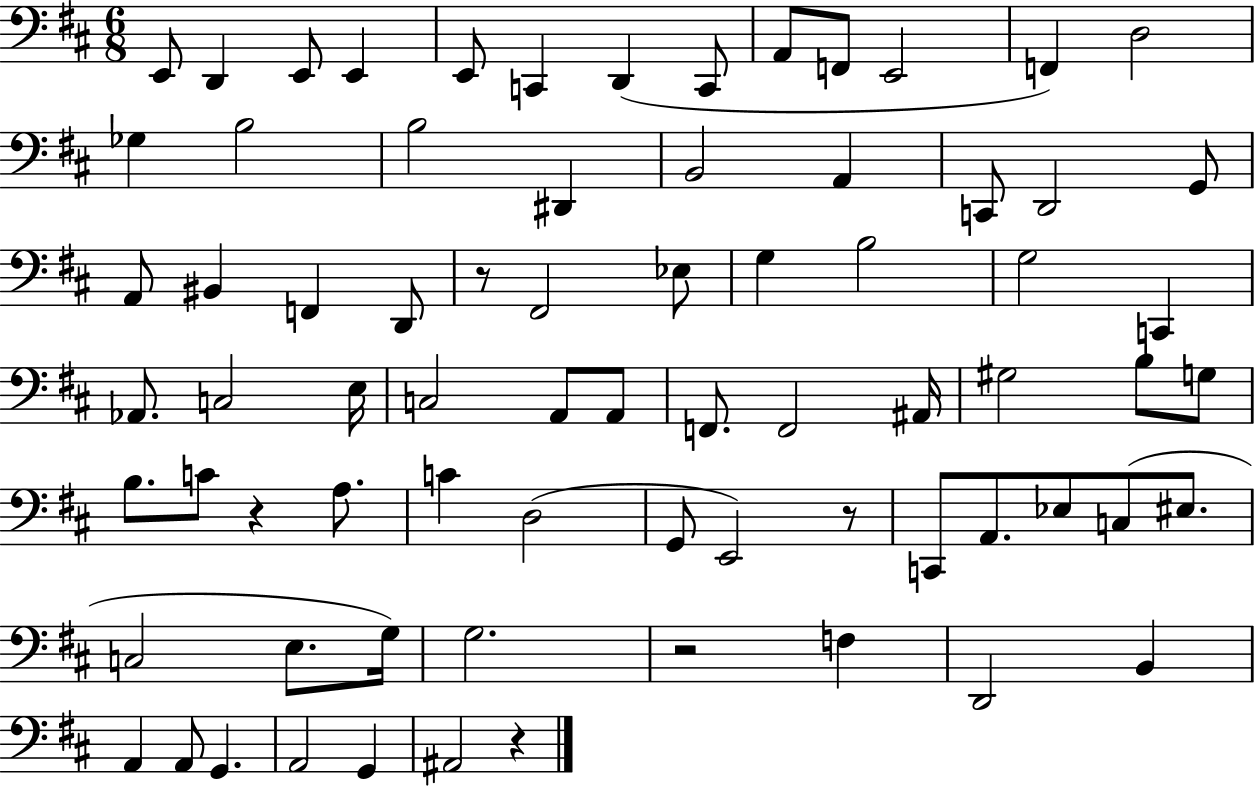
E2/e D2/q E2/e E2/q E2/e C2/q D2/q C2/e A2/e F2/e E2/h F2/q D3/h Gb3/q B3/h B3/h D#2/q B2/h A2/q C2/e D2/h G2/e A2/e B#2/q F2/q D2/e R/e F#2/h Eb3/e G3/q B3/h G3/h C2/q Ab2/e. C3/h E3/s C3/h A2/e A2/e F2/e. F2/h A#2/s G#3/h B3/e G3/e B3/e. C4/e R/q A3/e. C4/q D3/h G2/e E2/h R/e C2/e A2/e. Eb3/e C3/e E#3/e. C3/h E3/e. G3/s G3/h. R/h F3/q D2/h B2/q A2/q A2/e G2/q. A2/h G2/q A#2/h R/q